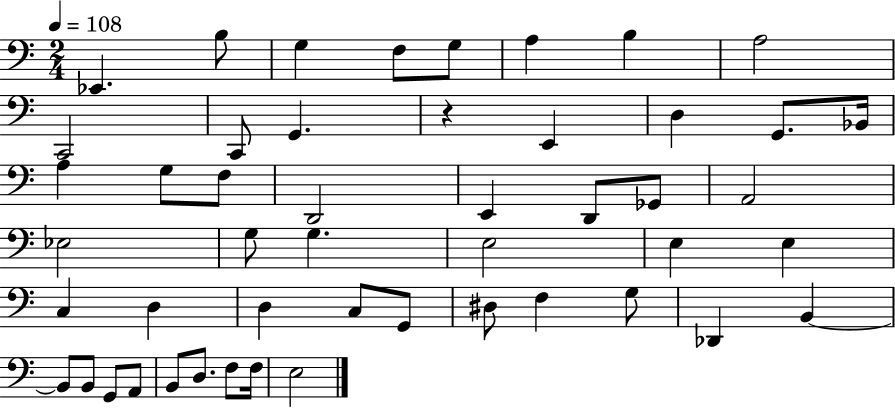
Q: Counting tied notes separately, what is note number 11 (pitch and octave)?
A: G2